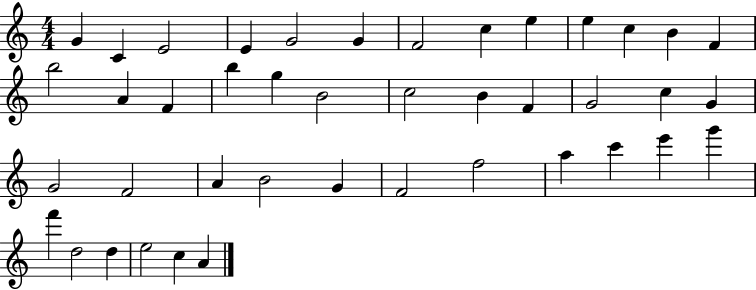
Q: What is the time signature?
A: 4/4